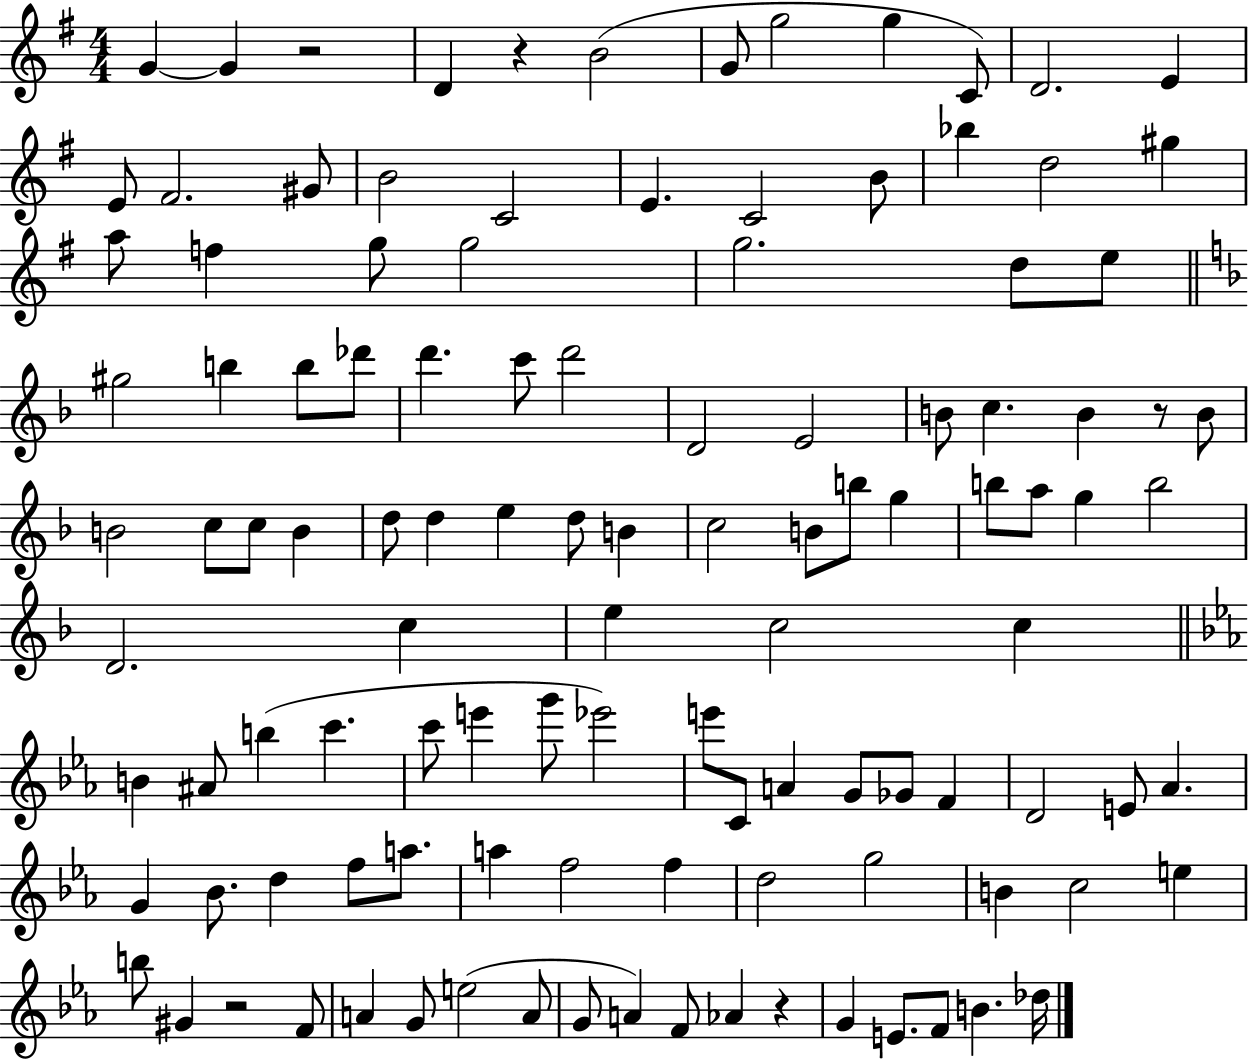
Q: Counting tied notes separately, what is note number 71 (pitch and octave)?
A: Eb6